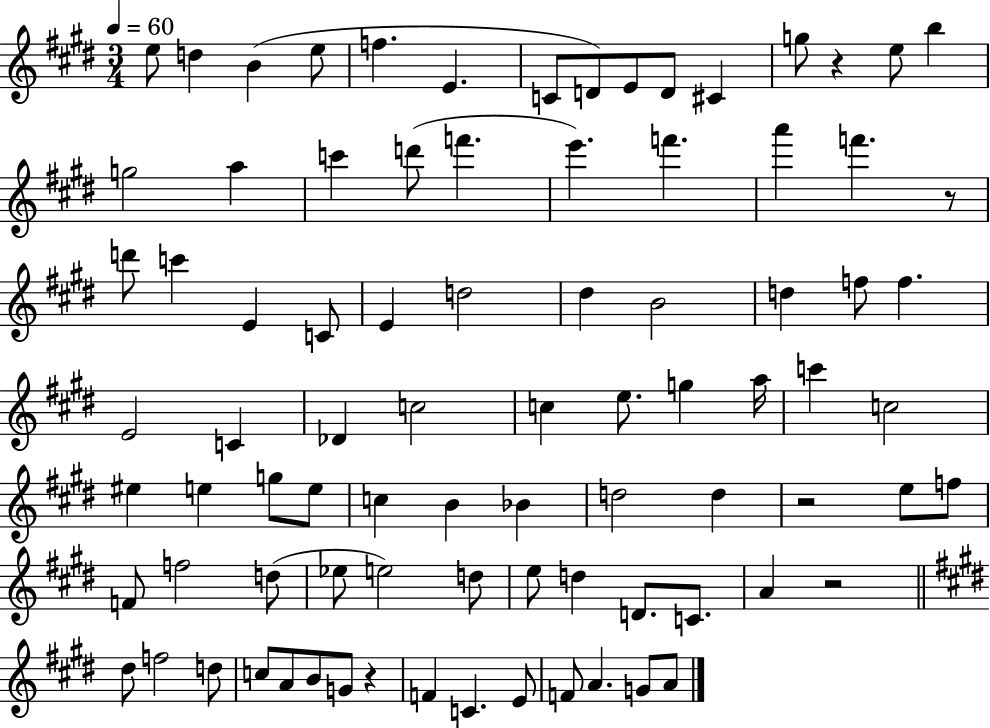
E5/e D5/q B4/q E5/e F5/q. E4/q. C4/e D4/e E4/e D4/e C#4/q G5/e R/q E5/e B5/q G5/h A5/q C6/q D6/e F6/q. E6/q. F6/q. A6/q F6/q. R/e D6/e C6/q E4/q C4/e E4/q D5/h D#5/q B4/h D5/q F5/e F5/q. E4/h C4/q Db4/q C5/h C5/q E5/e. G5/q A5/s C6/q C5/h E#5/q E5/q G5/e E5/e C5/q B4/q Bb4/q D5/h D5/q R/h E5/e F5/e F4/e F5/h D5/e Eb5/e E5/h D5/e E5/e D5/q D4/e. C4/e. A4/q R/h D#5/e F5/h D5/e C5/e A4/e B4/e G4/e R/q F4/q C4/q. E4/e F4/e A4/q. G4/e A4/e